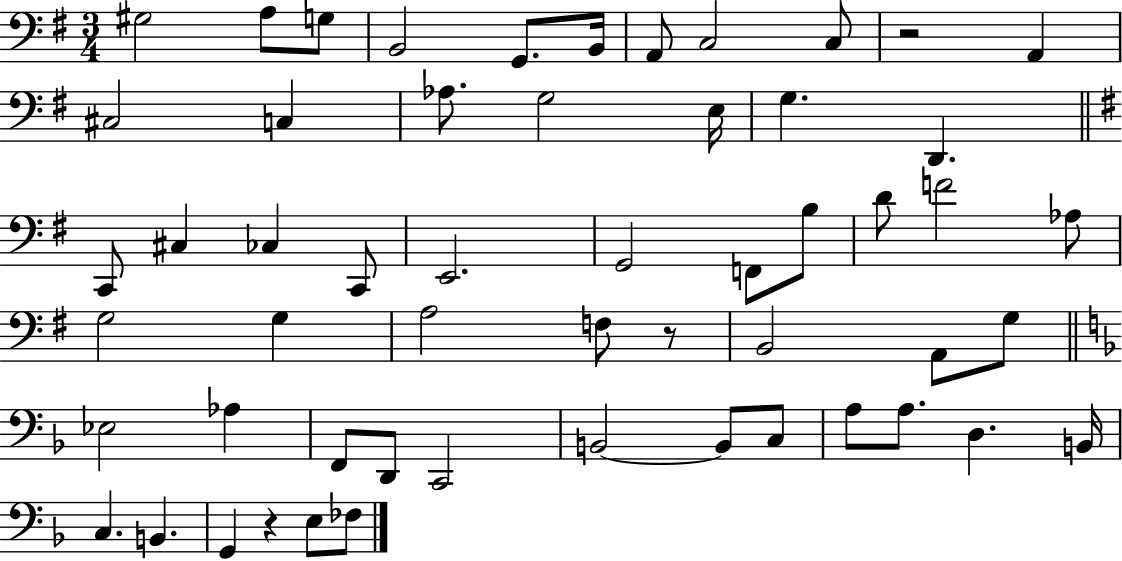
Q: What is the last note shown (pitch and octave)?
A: Fb3